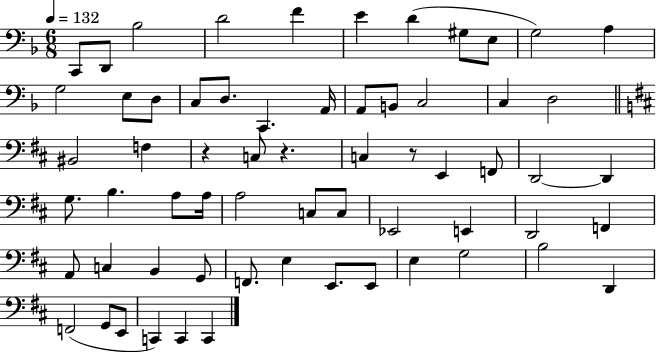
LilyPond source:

{
  \clef bass
  \numericTimeSignature
  \time 6/8
  \key f \major
  \tempo 4 = 132
  c,8 d,8 bes2 | d'2 f'4 | e'4 d'4( gis8 e8 | g2) a4 | \break g2 e8 d8 | c8 d8. c,4. a,16 | a,8 b,8 c2 | c4 d2 | \break \bar "||" \break \key b \minor bis,2 f4 | r4 c8 r4. | c4 r8 e,4 f,8 | d,2~ d,4 | \break g8. b4. a8 a16 | a2 c8 c8 | ees,2 e,4 | d,2 f,4 | \break a,8 c4 b,4 g,8 | f,8. e4 e,8. e,8 | e4 g2 | b2 d,4 | \break f,2( g,8 e,8 | c,4) c,4 c,4 | \bar "|."
}